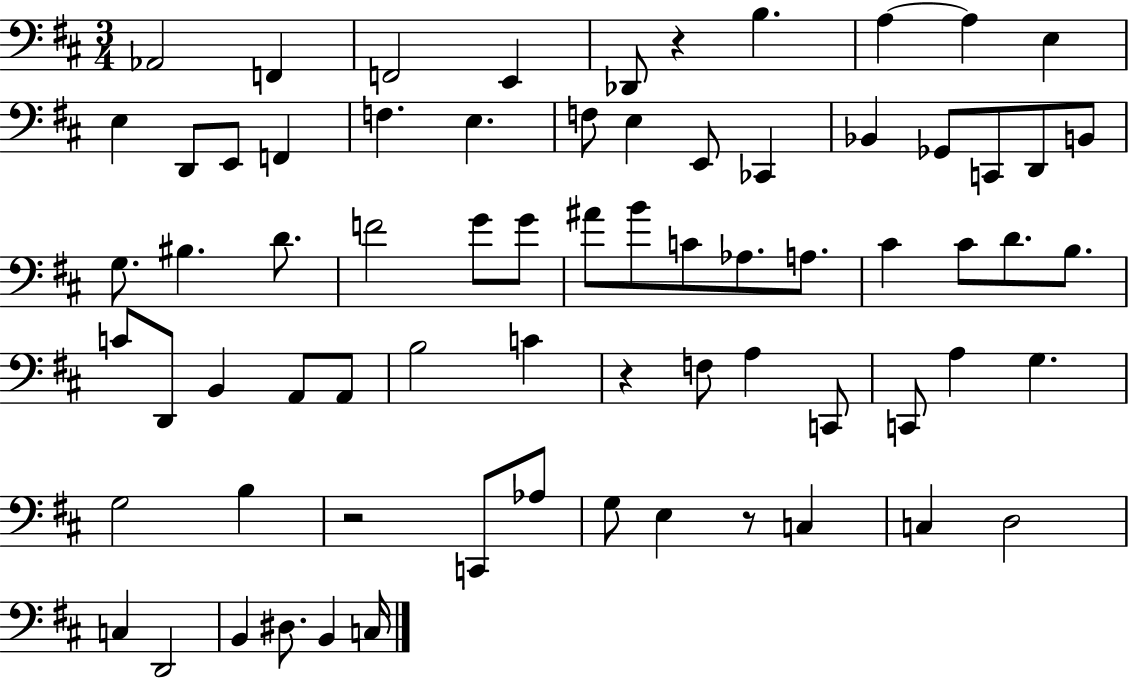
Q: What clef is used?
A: bass